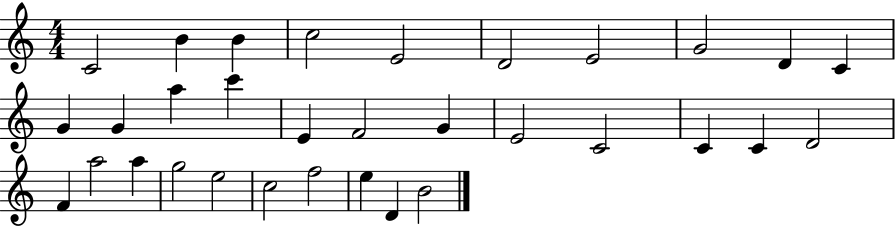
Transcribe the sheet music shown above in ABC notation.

X:1
T:
M:4/4
L:1/8
K:C
C4 B2 B2 | c4 E4 | D4 E4 | G4 D2 C2 |
G2 G2 a2 c'2 | E2 F4 G2 | E4 C4 | C2 C2 D4 |
F2 a4 a2 | g4 e4 | c4 f4 | e2 D2 B4 |]